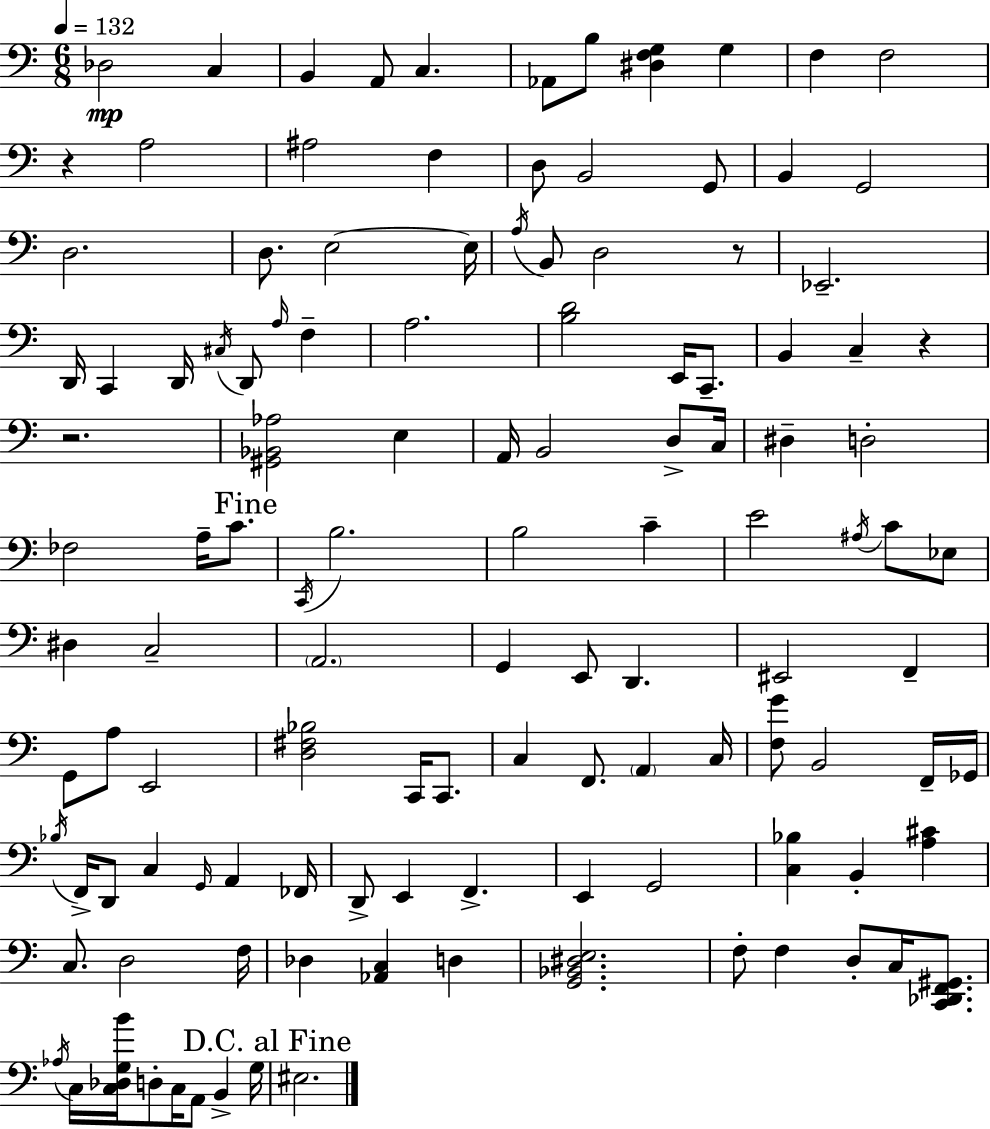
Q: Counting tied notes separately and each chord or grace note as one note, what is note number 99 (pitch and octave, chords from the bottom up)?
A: F3